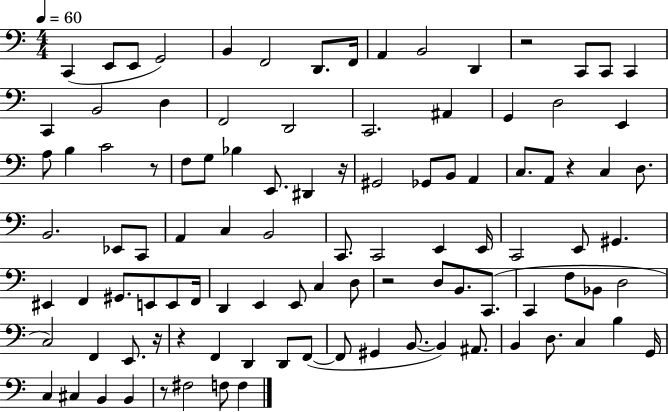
{
  \clef bass
  \numericTimeSignature
  \time 4/4
  \key c \major
  \tempo 4 = 60
  c,4( e,8 e,8 g,2) | b,4 f,2 d,8. f,16 | a,4 b,2 d,4 | r2 c,8 c,8 c,4 | \break c,4 b,2 d4 | f,2 d,2 | c,2. ais,4 | g,4 d2 e,4 | \break a8 b4 c'2 r8 | f8 g8 bes4 e,8. dis,4 r16 | gis,2 ges,8 b,8 a,4 | c8. a,8 r4 c4 d8. | \break b,2. ees,8 c,8 | a,4 c4 b,2 | c,8. c,2 e,4 e,16 | c,2 e,8 gis,4. | \break eis,4 f,4 gis,8. e,8 e,8 f,16 | d,4 e,4 e,8 c4 d8 | r2 d8 b,8. c,8.( | c,4 f8 bes,8 d2 | \break c2) f,4 e,8. r16 | r4 f,4 d,4 d,8 f,8~( | f,8 gis,4 b,8.~ b,4) ais,8. | b,4 d8. c4 b4 g,16 | \break c4 cis4 b,4 b,4 | r8 fis2 f8 f4 | \bar "|."
}